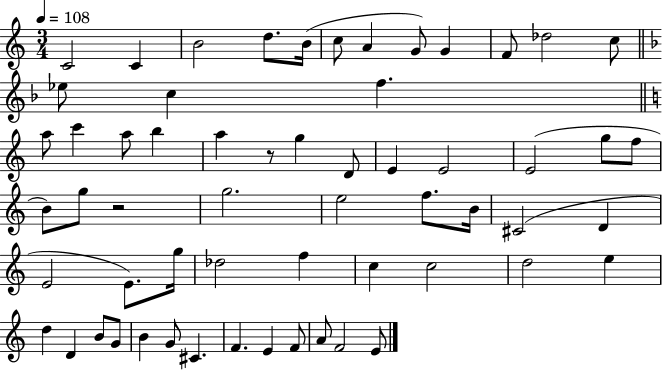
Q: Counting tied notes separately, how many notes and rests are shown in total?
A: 59